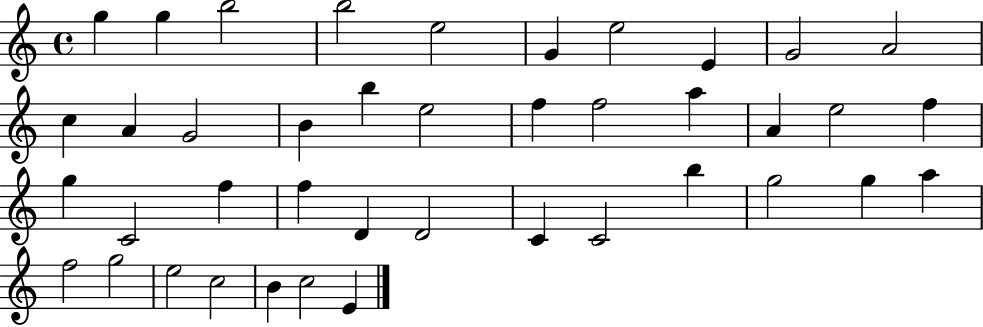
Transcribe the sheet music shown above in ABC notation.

X:1
T:
M:C
L:1/8
K:C
g2 g2 b4 | b4 e4 | G2 e4 E2 | G4 A4 |
c2 A2 G4 | B2 b2 e4 | f2 f4 a2 | A2 e4 f2 |
g2 C4 f2 | f2 D2 D4 | C2 C4 b2 | g4 g2 a2 |
f4 g4 | e4 c4 | B2 c4 E2 |]